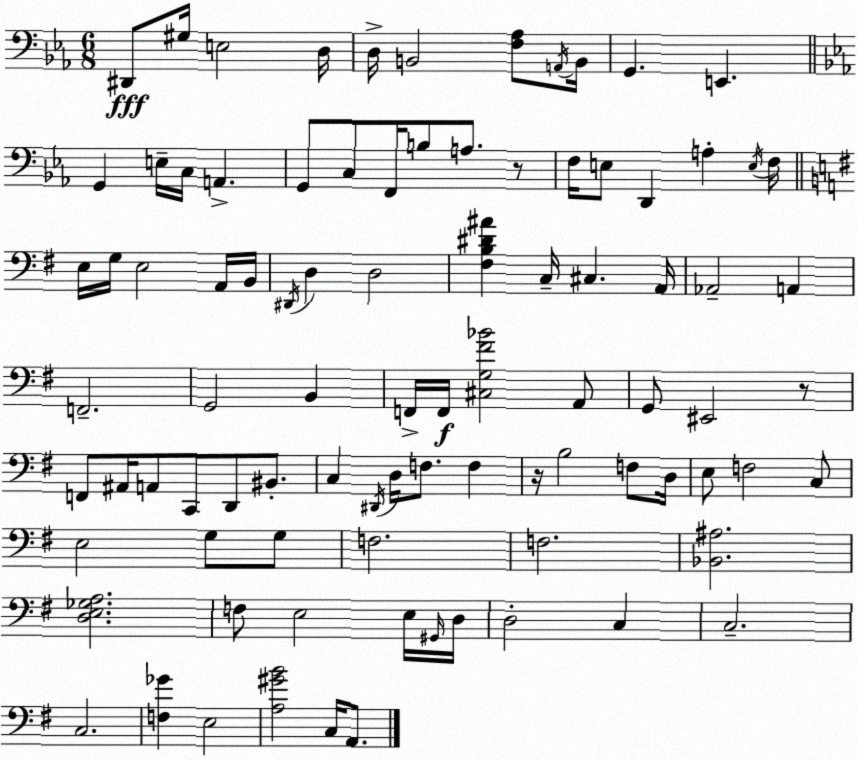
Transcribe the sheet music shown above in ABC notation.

X:1
T:
M:6/8
L:1/8
K:Eb clef=bass
!fff!^D,, ^G,/2 =E,4 =D,/2 | !accent!D,/2 =B,,4 [F,A,] {/=A,,/2} =B,,/2 | G,,3 =E,,3 ||
K:Cm clef=bass
G,,2 !tenuto!=E,/2 C,/2 !accent!=A,,3 | G,, C, F,,/2 =B, =A,3/2 z | F,/2 =E, D,,2 .=A,2 {/=E,/2} F,/2 ||
K:Em clef=bass
E,/2 G,/2 E,4 A,,/2 B,,/2 | {/^D,,/2} =D,2 =D,4 | [F,B,^D^A]2 !tenuto!C,/2 ^C,3 =A,,/2 | !tenuto!_A,,4 =A,,2 |
!tenuto!=F,,6 | G,,4 B,,2 | !accent!=F,,/2 !f!=F,,/2 [^C,G,^F_B]4 A,, | G,, ^E,,4 z |
=F,, ^A,,/2 =A,, C,, D,, .^B,,3/2 | C,2 {/^D,,/2} =D,/2 =F,3/2 =F,2 | z/2 B,4 =F, D,/2 | E, =F,4 C, |
E,4 G, G, | =F,6 | =F,6 | [_B,,^A,]6 |
[D,E,_G,A,]6 | =F, E,4 E,/2 {^G,,/2} D,/2 | .D,4 C,2 | !tenuto!C,6 |
C,6 | [=F,_G]2 E,4 | [A,^GB]4 C,/2 A,,3/2 |]